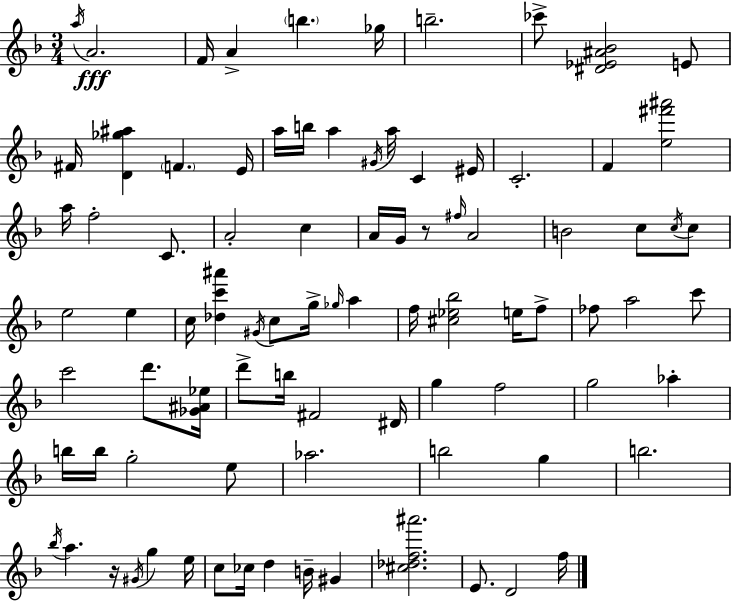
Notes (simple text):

{A5/s} A4/h. F4/s A4/q B5/q. Gb5/s B5/h. Cb6/e [D#4,Eb4,A#4,Bb4]/h E4/e F#4/s [D4,Gb5,A#5]/q F4/q. E4/s A5/s B5/s A5/q {G#4/s} A5/s C4/q E#4/s C4/h. F4/q [E5,F#6,A#6]/h A5/s F5/h C4/e. A4/h C5/q A4/s G4/s R/e {F#5/s} A4/h B4/h C5/e {C5/s} C5/e E5/h E5/q C5/s [Db5,C6,A#6]/q {G#4/s} C5/e G5/s {Gb5/s} A5/q F5/s [C#5,Eb5,Bb5]/h E5/s F5/e Fb5/e A5/h C6/e C6/h D6/e. [Gb4,A#4,Eb5]/s D6/e B5/s F#4/h D#4/s G5/q F5/h G5/h Ab5/q B5/s B5/s G5/h E5/e Ab5/h. B5/h G5/q B5/h. {Bb5/s} A5/q. R/s {G#4/s} G5/q E5/s C5/e Cb5/s D5/q B4/s G#4/q [C#5,Db5,F5,A#6]/h. E4/e. D4/h F5/s